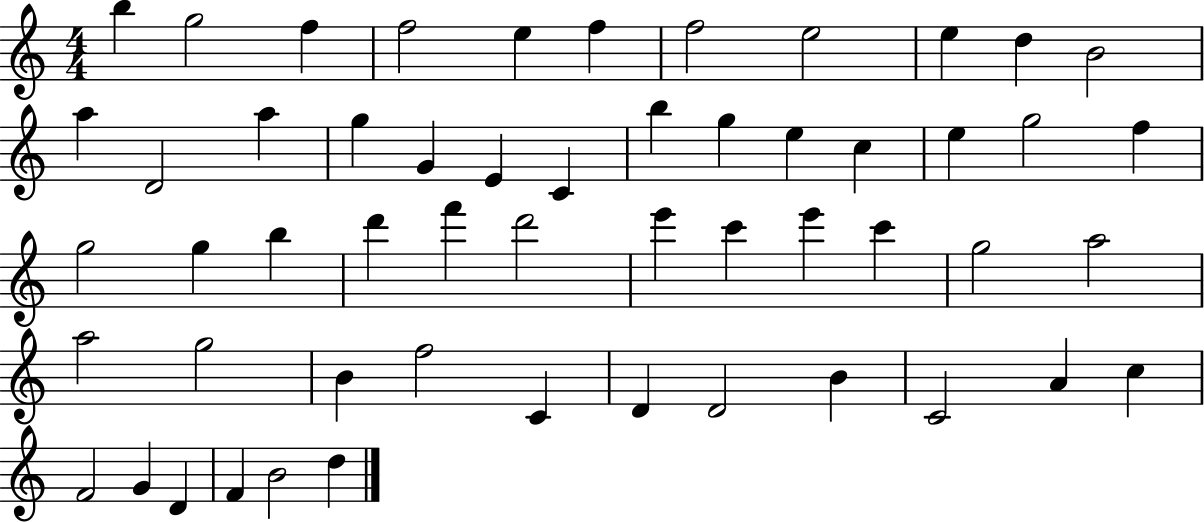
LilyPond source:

{
  \clef treble
  \numericTimeSignature
  \time 4/4
  \key c \major
  b''4 g''2 f''4 | f''2 e''4 f''4 | f''2 e''2 | e''4 d''4 b'2 | \break a''4 d'2 a''4 | g''4 g'4 e'4 c'4 | b''4 g''4 e''4 c''4 | e''4 g''2 f''4 | \break g''2 g''4 b''4 | d'''4 f'''4 d'''2 | e'''4 c'''4 e'''4 c'''4 | g''2 a''2 | \break a''2 g''2 | b'4 f''2 c'4 | d'4 d'2 b'4 | c'2 a'4 c''4 | \break f'2 g'4 d'4 | f'4 b'2 d''4 | \bar "|."
}